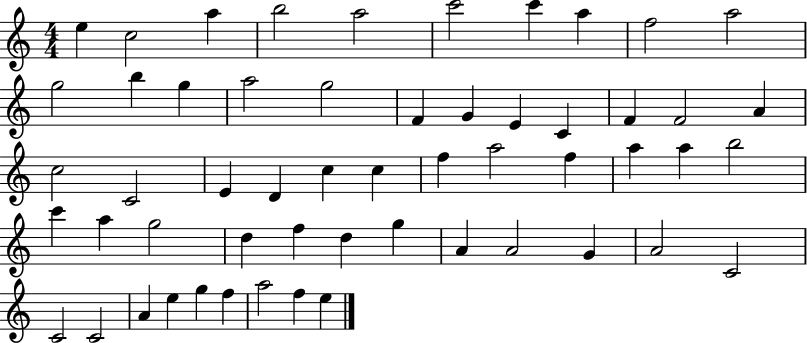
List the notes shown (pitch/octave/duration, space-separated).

E5/q C5/h A5/q B5/h A5/h C6/h C6/q A5/q F5/h A5/h G5/h B5/q G5/q A5/h G5/h F4/q G4/q E4/q C4/q F4/q F4/h A4/q C5/h C4/h E4/q D4/q C5/q C5/q F5/q A5/h F5/q A5/q A5/q B5/h C6/q A5/q G5/h D5/q F5/q D5/q G5/q A4/q A4/h G4/q A4/h C4/h C4/h C4/h A4/q E5/q G5/q F5/q A5/h F5/q E5/q